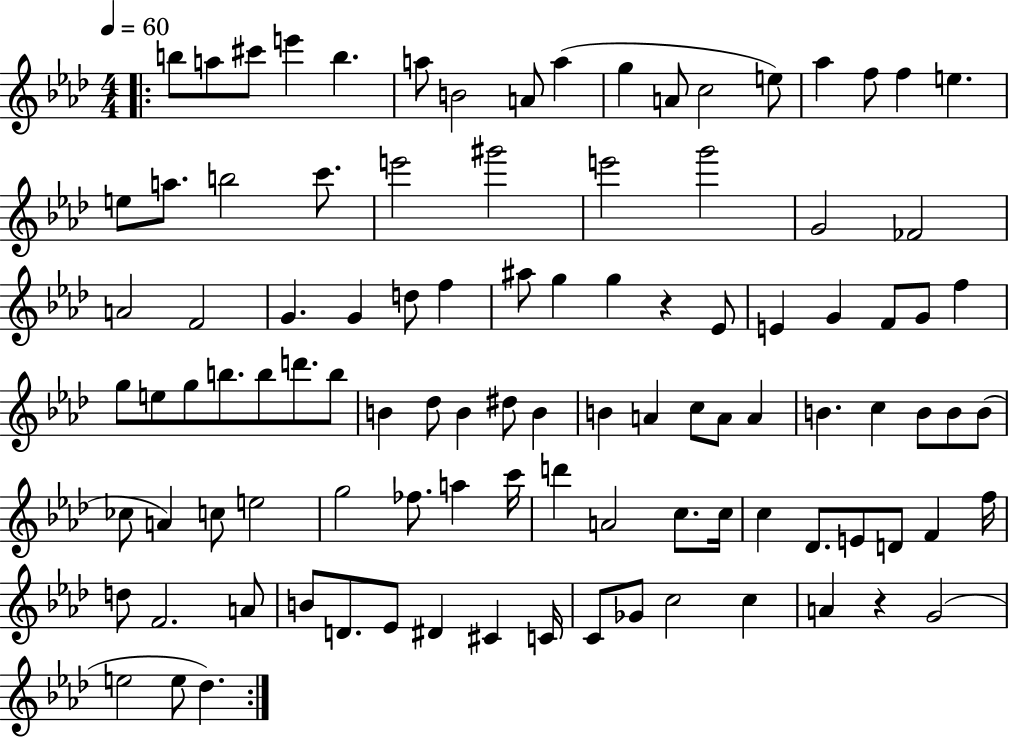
B5/e A5/e C#6/e E6/q B5/q. A5/e B4/h A4/e A5/q G5/q A4/e C5/h E5/e Ab5/q F5/e F5/q E5/q. E5/e A5/e. B5/h C6/e. E6/h G#6/h E6/h G6/h G4/h Fb4/h A4/h F4/h G4/q. G4/q D5/e F5/q A#5/e G5/q G5/q R/q Eb4/e E4/q G4/q F4/e G4/e F5/q G5/e E5/e G5/e B5/e. B5/e D6/e. B5/e B4/q Db5/e B4/q D#5/e B4/q B4/q A4/q C5/e A4/e A4/q B4/q. C5/q B4/e B4/e B4/e Cb5/e A4/q C5/e E5/h G5/h Fb5/e. A5/q C6/s D6/q A4/h C5/e. C5/s C5/q Db4/e. E4/e D4/e F4/q F5/s D5/e F4/h. A4/e B4/e D4/e. Eb4/e D#4/q C#4/q C4/s C4/e Gb4/e C5/h C5/q A4/q R/q G4/h E5/h E5/e Db5/q.